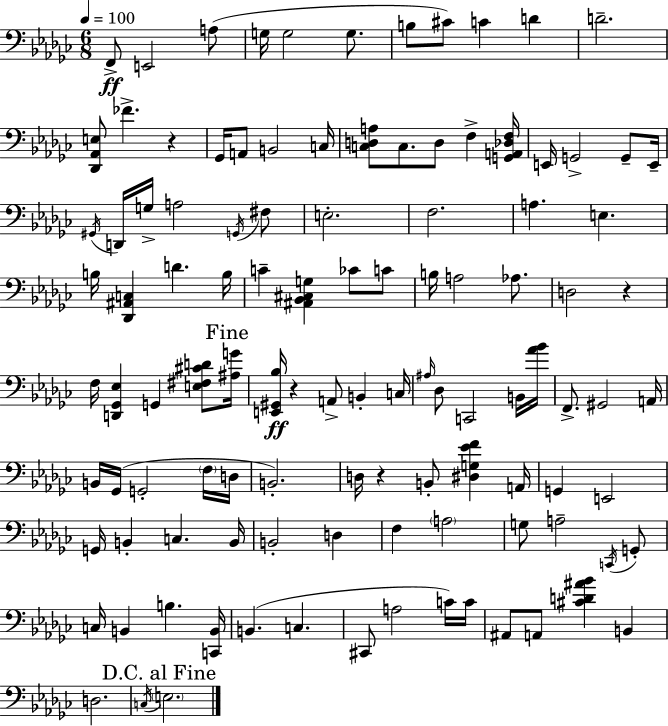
{
  \clef bass
  \numericTimeSignature
  \time 6/8
  \key ees \minor
  \tempo 4 = 100
  f,8->\ff e,2 a8( | g16 g2 g8. | b8 cis'8) c'4 d'4 | d'2.-- | \break <des, aes, e>8 fes'4.-> r4 | ges,16 a,8 b,2 c16 | <c d a>8 c8. d8 f4-> <g, a, des f>16 | e,16 g,2-> g,8-- e,16-- | \break \acciaccatura { gis,16 } d,16 g16-> a2 \acciaccatura { g,16 } fis8 | e2.-. | f2. | a4. e4. | \break b16 <des, ais, c>4 d'4. b16 | c'4-- <ais, bes, cis g>4 ces'8 c'8 | b16 a2 aes8. | d2 r4 | \break f16 <d, ges, ees>4 g,4 <e fis cis' d'>8 <ais g'>16 | \once \override Score.RehearsalMark.break-visibility = #begin-of-line-invisible \once \override Score.RehearsalMark.self-alignment-X = #RIGHT \mark "Fine" <e, gis, bes>16\ff r4 a,8-> b,4-. c16 | \grace { ais16 } des8 c,2 b,16 <aes' bes'>16 | f,8.-> gis,2 a,16 | \break b,16 ges,16( g,2-. \parenthesize f16 d16 | b,2.-.) | d16 r4 b,8-. <dis g ees' f'>4 a,16 | g,4 e,2 | \break g,16 b,4-. c4. b,16 | b,2-. d4 | f4 \parenthesize a2 | g8 a2-- \acciaccatura { c,16 } g,8-. | \break c16 b,4 b4. <c, b,>16 | b,4.( c4. | cis,8 a2 c'16) c'16 | ais,8 a,8 <cis' d' ais' bes'>4 b,4 | \break d2. | \acciaccatura { c16 } \parenthesize e2. | \once \override Score.RehearsalMark.break-visibility = #begin-of-line-invisible \once \override Score.RehearsalMark.self-alignment-X = #RIGHT \mark "D.C. al Fine" \bar "|."
}